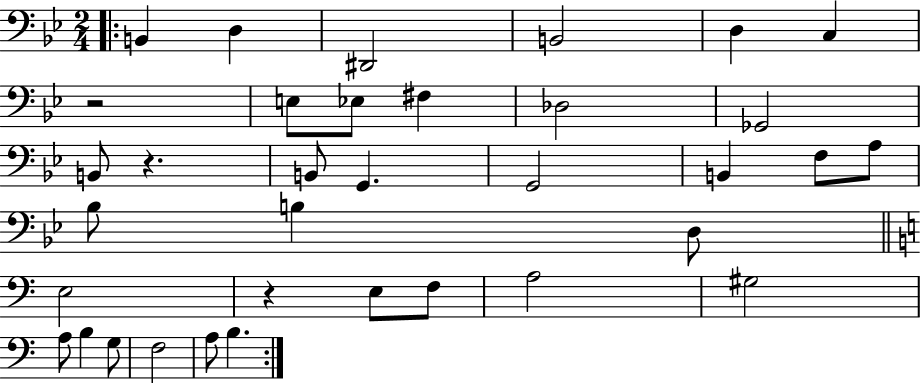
{
  \clef bass
  \numericTimeSignature
  \time 2/4
  \key bes \major
  \repeat volta 2 { \bar ".|:" b,4 d4 | dis,2 | b,2 | d4 c4 | \break r2 | e8 ees8 fis4 | des2 | ges,2 | \break b,8 r4. | b,8 g,4. | g,2 | b,4 f8 a8 | \break bes8 b4 d8 | \bar "||" \break \key c \major e2 | r4 e8 f8 | a2 | gis2 | \break a8 b4 g8 | f2 | a8 b4. | }
}